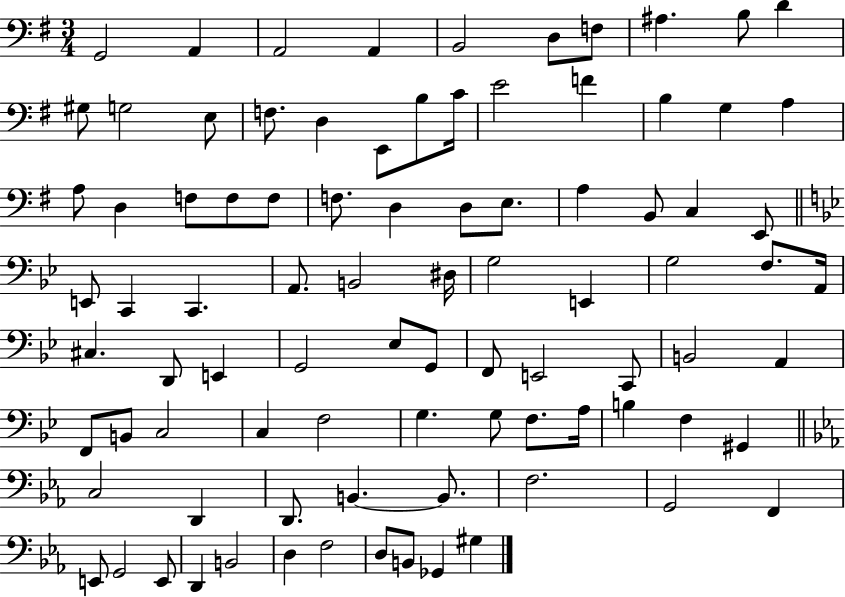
{
  \clef bass
  \numericTimeSignature
  \time 3/4
  \key g \major
  g,2 a,4 | a,2 a,4 | b,2 d8 f8 | ais4. b8 d'4 | \break gis8 g2 e8 | f8. d4 e,8 b8 c'16 | e'2 f'4 | b4 g4 a4 | \break a8 d4 f8 f8 f8 | f8. d4 d8 e8. | a4 b,8 c4 e,8 | \bar "||" \break \key bes \major e,8 c,4 c,4. | a,8. b,2 dis16 | g2 e,4 | g2 f8. a,16 | \break cis4. d,8 e,4 | g,2 ees8 g,8 | f,8 e,2 c,8 | b,2 a,4 | \break f,8 b,8 c2 | c4 f2 | g4. g8 f8. a16 | b4 f4 gis,4 | \break \bar "||" \break \key c \minor c2 d,4 | d,8. b,4.~ b,8. | f2. | g,2 f,4 | \break e,8 g,2 e,8 | d,4 b,2 | d4 f2 | d8 b,8 ges,4 gis4 | \break \bar "|."
}